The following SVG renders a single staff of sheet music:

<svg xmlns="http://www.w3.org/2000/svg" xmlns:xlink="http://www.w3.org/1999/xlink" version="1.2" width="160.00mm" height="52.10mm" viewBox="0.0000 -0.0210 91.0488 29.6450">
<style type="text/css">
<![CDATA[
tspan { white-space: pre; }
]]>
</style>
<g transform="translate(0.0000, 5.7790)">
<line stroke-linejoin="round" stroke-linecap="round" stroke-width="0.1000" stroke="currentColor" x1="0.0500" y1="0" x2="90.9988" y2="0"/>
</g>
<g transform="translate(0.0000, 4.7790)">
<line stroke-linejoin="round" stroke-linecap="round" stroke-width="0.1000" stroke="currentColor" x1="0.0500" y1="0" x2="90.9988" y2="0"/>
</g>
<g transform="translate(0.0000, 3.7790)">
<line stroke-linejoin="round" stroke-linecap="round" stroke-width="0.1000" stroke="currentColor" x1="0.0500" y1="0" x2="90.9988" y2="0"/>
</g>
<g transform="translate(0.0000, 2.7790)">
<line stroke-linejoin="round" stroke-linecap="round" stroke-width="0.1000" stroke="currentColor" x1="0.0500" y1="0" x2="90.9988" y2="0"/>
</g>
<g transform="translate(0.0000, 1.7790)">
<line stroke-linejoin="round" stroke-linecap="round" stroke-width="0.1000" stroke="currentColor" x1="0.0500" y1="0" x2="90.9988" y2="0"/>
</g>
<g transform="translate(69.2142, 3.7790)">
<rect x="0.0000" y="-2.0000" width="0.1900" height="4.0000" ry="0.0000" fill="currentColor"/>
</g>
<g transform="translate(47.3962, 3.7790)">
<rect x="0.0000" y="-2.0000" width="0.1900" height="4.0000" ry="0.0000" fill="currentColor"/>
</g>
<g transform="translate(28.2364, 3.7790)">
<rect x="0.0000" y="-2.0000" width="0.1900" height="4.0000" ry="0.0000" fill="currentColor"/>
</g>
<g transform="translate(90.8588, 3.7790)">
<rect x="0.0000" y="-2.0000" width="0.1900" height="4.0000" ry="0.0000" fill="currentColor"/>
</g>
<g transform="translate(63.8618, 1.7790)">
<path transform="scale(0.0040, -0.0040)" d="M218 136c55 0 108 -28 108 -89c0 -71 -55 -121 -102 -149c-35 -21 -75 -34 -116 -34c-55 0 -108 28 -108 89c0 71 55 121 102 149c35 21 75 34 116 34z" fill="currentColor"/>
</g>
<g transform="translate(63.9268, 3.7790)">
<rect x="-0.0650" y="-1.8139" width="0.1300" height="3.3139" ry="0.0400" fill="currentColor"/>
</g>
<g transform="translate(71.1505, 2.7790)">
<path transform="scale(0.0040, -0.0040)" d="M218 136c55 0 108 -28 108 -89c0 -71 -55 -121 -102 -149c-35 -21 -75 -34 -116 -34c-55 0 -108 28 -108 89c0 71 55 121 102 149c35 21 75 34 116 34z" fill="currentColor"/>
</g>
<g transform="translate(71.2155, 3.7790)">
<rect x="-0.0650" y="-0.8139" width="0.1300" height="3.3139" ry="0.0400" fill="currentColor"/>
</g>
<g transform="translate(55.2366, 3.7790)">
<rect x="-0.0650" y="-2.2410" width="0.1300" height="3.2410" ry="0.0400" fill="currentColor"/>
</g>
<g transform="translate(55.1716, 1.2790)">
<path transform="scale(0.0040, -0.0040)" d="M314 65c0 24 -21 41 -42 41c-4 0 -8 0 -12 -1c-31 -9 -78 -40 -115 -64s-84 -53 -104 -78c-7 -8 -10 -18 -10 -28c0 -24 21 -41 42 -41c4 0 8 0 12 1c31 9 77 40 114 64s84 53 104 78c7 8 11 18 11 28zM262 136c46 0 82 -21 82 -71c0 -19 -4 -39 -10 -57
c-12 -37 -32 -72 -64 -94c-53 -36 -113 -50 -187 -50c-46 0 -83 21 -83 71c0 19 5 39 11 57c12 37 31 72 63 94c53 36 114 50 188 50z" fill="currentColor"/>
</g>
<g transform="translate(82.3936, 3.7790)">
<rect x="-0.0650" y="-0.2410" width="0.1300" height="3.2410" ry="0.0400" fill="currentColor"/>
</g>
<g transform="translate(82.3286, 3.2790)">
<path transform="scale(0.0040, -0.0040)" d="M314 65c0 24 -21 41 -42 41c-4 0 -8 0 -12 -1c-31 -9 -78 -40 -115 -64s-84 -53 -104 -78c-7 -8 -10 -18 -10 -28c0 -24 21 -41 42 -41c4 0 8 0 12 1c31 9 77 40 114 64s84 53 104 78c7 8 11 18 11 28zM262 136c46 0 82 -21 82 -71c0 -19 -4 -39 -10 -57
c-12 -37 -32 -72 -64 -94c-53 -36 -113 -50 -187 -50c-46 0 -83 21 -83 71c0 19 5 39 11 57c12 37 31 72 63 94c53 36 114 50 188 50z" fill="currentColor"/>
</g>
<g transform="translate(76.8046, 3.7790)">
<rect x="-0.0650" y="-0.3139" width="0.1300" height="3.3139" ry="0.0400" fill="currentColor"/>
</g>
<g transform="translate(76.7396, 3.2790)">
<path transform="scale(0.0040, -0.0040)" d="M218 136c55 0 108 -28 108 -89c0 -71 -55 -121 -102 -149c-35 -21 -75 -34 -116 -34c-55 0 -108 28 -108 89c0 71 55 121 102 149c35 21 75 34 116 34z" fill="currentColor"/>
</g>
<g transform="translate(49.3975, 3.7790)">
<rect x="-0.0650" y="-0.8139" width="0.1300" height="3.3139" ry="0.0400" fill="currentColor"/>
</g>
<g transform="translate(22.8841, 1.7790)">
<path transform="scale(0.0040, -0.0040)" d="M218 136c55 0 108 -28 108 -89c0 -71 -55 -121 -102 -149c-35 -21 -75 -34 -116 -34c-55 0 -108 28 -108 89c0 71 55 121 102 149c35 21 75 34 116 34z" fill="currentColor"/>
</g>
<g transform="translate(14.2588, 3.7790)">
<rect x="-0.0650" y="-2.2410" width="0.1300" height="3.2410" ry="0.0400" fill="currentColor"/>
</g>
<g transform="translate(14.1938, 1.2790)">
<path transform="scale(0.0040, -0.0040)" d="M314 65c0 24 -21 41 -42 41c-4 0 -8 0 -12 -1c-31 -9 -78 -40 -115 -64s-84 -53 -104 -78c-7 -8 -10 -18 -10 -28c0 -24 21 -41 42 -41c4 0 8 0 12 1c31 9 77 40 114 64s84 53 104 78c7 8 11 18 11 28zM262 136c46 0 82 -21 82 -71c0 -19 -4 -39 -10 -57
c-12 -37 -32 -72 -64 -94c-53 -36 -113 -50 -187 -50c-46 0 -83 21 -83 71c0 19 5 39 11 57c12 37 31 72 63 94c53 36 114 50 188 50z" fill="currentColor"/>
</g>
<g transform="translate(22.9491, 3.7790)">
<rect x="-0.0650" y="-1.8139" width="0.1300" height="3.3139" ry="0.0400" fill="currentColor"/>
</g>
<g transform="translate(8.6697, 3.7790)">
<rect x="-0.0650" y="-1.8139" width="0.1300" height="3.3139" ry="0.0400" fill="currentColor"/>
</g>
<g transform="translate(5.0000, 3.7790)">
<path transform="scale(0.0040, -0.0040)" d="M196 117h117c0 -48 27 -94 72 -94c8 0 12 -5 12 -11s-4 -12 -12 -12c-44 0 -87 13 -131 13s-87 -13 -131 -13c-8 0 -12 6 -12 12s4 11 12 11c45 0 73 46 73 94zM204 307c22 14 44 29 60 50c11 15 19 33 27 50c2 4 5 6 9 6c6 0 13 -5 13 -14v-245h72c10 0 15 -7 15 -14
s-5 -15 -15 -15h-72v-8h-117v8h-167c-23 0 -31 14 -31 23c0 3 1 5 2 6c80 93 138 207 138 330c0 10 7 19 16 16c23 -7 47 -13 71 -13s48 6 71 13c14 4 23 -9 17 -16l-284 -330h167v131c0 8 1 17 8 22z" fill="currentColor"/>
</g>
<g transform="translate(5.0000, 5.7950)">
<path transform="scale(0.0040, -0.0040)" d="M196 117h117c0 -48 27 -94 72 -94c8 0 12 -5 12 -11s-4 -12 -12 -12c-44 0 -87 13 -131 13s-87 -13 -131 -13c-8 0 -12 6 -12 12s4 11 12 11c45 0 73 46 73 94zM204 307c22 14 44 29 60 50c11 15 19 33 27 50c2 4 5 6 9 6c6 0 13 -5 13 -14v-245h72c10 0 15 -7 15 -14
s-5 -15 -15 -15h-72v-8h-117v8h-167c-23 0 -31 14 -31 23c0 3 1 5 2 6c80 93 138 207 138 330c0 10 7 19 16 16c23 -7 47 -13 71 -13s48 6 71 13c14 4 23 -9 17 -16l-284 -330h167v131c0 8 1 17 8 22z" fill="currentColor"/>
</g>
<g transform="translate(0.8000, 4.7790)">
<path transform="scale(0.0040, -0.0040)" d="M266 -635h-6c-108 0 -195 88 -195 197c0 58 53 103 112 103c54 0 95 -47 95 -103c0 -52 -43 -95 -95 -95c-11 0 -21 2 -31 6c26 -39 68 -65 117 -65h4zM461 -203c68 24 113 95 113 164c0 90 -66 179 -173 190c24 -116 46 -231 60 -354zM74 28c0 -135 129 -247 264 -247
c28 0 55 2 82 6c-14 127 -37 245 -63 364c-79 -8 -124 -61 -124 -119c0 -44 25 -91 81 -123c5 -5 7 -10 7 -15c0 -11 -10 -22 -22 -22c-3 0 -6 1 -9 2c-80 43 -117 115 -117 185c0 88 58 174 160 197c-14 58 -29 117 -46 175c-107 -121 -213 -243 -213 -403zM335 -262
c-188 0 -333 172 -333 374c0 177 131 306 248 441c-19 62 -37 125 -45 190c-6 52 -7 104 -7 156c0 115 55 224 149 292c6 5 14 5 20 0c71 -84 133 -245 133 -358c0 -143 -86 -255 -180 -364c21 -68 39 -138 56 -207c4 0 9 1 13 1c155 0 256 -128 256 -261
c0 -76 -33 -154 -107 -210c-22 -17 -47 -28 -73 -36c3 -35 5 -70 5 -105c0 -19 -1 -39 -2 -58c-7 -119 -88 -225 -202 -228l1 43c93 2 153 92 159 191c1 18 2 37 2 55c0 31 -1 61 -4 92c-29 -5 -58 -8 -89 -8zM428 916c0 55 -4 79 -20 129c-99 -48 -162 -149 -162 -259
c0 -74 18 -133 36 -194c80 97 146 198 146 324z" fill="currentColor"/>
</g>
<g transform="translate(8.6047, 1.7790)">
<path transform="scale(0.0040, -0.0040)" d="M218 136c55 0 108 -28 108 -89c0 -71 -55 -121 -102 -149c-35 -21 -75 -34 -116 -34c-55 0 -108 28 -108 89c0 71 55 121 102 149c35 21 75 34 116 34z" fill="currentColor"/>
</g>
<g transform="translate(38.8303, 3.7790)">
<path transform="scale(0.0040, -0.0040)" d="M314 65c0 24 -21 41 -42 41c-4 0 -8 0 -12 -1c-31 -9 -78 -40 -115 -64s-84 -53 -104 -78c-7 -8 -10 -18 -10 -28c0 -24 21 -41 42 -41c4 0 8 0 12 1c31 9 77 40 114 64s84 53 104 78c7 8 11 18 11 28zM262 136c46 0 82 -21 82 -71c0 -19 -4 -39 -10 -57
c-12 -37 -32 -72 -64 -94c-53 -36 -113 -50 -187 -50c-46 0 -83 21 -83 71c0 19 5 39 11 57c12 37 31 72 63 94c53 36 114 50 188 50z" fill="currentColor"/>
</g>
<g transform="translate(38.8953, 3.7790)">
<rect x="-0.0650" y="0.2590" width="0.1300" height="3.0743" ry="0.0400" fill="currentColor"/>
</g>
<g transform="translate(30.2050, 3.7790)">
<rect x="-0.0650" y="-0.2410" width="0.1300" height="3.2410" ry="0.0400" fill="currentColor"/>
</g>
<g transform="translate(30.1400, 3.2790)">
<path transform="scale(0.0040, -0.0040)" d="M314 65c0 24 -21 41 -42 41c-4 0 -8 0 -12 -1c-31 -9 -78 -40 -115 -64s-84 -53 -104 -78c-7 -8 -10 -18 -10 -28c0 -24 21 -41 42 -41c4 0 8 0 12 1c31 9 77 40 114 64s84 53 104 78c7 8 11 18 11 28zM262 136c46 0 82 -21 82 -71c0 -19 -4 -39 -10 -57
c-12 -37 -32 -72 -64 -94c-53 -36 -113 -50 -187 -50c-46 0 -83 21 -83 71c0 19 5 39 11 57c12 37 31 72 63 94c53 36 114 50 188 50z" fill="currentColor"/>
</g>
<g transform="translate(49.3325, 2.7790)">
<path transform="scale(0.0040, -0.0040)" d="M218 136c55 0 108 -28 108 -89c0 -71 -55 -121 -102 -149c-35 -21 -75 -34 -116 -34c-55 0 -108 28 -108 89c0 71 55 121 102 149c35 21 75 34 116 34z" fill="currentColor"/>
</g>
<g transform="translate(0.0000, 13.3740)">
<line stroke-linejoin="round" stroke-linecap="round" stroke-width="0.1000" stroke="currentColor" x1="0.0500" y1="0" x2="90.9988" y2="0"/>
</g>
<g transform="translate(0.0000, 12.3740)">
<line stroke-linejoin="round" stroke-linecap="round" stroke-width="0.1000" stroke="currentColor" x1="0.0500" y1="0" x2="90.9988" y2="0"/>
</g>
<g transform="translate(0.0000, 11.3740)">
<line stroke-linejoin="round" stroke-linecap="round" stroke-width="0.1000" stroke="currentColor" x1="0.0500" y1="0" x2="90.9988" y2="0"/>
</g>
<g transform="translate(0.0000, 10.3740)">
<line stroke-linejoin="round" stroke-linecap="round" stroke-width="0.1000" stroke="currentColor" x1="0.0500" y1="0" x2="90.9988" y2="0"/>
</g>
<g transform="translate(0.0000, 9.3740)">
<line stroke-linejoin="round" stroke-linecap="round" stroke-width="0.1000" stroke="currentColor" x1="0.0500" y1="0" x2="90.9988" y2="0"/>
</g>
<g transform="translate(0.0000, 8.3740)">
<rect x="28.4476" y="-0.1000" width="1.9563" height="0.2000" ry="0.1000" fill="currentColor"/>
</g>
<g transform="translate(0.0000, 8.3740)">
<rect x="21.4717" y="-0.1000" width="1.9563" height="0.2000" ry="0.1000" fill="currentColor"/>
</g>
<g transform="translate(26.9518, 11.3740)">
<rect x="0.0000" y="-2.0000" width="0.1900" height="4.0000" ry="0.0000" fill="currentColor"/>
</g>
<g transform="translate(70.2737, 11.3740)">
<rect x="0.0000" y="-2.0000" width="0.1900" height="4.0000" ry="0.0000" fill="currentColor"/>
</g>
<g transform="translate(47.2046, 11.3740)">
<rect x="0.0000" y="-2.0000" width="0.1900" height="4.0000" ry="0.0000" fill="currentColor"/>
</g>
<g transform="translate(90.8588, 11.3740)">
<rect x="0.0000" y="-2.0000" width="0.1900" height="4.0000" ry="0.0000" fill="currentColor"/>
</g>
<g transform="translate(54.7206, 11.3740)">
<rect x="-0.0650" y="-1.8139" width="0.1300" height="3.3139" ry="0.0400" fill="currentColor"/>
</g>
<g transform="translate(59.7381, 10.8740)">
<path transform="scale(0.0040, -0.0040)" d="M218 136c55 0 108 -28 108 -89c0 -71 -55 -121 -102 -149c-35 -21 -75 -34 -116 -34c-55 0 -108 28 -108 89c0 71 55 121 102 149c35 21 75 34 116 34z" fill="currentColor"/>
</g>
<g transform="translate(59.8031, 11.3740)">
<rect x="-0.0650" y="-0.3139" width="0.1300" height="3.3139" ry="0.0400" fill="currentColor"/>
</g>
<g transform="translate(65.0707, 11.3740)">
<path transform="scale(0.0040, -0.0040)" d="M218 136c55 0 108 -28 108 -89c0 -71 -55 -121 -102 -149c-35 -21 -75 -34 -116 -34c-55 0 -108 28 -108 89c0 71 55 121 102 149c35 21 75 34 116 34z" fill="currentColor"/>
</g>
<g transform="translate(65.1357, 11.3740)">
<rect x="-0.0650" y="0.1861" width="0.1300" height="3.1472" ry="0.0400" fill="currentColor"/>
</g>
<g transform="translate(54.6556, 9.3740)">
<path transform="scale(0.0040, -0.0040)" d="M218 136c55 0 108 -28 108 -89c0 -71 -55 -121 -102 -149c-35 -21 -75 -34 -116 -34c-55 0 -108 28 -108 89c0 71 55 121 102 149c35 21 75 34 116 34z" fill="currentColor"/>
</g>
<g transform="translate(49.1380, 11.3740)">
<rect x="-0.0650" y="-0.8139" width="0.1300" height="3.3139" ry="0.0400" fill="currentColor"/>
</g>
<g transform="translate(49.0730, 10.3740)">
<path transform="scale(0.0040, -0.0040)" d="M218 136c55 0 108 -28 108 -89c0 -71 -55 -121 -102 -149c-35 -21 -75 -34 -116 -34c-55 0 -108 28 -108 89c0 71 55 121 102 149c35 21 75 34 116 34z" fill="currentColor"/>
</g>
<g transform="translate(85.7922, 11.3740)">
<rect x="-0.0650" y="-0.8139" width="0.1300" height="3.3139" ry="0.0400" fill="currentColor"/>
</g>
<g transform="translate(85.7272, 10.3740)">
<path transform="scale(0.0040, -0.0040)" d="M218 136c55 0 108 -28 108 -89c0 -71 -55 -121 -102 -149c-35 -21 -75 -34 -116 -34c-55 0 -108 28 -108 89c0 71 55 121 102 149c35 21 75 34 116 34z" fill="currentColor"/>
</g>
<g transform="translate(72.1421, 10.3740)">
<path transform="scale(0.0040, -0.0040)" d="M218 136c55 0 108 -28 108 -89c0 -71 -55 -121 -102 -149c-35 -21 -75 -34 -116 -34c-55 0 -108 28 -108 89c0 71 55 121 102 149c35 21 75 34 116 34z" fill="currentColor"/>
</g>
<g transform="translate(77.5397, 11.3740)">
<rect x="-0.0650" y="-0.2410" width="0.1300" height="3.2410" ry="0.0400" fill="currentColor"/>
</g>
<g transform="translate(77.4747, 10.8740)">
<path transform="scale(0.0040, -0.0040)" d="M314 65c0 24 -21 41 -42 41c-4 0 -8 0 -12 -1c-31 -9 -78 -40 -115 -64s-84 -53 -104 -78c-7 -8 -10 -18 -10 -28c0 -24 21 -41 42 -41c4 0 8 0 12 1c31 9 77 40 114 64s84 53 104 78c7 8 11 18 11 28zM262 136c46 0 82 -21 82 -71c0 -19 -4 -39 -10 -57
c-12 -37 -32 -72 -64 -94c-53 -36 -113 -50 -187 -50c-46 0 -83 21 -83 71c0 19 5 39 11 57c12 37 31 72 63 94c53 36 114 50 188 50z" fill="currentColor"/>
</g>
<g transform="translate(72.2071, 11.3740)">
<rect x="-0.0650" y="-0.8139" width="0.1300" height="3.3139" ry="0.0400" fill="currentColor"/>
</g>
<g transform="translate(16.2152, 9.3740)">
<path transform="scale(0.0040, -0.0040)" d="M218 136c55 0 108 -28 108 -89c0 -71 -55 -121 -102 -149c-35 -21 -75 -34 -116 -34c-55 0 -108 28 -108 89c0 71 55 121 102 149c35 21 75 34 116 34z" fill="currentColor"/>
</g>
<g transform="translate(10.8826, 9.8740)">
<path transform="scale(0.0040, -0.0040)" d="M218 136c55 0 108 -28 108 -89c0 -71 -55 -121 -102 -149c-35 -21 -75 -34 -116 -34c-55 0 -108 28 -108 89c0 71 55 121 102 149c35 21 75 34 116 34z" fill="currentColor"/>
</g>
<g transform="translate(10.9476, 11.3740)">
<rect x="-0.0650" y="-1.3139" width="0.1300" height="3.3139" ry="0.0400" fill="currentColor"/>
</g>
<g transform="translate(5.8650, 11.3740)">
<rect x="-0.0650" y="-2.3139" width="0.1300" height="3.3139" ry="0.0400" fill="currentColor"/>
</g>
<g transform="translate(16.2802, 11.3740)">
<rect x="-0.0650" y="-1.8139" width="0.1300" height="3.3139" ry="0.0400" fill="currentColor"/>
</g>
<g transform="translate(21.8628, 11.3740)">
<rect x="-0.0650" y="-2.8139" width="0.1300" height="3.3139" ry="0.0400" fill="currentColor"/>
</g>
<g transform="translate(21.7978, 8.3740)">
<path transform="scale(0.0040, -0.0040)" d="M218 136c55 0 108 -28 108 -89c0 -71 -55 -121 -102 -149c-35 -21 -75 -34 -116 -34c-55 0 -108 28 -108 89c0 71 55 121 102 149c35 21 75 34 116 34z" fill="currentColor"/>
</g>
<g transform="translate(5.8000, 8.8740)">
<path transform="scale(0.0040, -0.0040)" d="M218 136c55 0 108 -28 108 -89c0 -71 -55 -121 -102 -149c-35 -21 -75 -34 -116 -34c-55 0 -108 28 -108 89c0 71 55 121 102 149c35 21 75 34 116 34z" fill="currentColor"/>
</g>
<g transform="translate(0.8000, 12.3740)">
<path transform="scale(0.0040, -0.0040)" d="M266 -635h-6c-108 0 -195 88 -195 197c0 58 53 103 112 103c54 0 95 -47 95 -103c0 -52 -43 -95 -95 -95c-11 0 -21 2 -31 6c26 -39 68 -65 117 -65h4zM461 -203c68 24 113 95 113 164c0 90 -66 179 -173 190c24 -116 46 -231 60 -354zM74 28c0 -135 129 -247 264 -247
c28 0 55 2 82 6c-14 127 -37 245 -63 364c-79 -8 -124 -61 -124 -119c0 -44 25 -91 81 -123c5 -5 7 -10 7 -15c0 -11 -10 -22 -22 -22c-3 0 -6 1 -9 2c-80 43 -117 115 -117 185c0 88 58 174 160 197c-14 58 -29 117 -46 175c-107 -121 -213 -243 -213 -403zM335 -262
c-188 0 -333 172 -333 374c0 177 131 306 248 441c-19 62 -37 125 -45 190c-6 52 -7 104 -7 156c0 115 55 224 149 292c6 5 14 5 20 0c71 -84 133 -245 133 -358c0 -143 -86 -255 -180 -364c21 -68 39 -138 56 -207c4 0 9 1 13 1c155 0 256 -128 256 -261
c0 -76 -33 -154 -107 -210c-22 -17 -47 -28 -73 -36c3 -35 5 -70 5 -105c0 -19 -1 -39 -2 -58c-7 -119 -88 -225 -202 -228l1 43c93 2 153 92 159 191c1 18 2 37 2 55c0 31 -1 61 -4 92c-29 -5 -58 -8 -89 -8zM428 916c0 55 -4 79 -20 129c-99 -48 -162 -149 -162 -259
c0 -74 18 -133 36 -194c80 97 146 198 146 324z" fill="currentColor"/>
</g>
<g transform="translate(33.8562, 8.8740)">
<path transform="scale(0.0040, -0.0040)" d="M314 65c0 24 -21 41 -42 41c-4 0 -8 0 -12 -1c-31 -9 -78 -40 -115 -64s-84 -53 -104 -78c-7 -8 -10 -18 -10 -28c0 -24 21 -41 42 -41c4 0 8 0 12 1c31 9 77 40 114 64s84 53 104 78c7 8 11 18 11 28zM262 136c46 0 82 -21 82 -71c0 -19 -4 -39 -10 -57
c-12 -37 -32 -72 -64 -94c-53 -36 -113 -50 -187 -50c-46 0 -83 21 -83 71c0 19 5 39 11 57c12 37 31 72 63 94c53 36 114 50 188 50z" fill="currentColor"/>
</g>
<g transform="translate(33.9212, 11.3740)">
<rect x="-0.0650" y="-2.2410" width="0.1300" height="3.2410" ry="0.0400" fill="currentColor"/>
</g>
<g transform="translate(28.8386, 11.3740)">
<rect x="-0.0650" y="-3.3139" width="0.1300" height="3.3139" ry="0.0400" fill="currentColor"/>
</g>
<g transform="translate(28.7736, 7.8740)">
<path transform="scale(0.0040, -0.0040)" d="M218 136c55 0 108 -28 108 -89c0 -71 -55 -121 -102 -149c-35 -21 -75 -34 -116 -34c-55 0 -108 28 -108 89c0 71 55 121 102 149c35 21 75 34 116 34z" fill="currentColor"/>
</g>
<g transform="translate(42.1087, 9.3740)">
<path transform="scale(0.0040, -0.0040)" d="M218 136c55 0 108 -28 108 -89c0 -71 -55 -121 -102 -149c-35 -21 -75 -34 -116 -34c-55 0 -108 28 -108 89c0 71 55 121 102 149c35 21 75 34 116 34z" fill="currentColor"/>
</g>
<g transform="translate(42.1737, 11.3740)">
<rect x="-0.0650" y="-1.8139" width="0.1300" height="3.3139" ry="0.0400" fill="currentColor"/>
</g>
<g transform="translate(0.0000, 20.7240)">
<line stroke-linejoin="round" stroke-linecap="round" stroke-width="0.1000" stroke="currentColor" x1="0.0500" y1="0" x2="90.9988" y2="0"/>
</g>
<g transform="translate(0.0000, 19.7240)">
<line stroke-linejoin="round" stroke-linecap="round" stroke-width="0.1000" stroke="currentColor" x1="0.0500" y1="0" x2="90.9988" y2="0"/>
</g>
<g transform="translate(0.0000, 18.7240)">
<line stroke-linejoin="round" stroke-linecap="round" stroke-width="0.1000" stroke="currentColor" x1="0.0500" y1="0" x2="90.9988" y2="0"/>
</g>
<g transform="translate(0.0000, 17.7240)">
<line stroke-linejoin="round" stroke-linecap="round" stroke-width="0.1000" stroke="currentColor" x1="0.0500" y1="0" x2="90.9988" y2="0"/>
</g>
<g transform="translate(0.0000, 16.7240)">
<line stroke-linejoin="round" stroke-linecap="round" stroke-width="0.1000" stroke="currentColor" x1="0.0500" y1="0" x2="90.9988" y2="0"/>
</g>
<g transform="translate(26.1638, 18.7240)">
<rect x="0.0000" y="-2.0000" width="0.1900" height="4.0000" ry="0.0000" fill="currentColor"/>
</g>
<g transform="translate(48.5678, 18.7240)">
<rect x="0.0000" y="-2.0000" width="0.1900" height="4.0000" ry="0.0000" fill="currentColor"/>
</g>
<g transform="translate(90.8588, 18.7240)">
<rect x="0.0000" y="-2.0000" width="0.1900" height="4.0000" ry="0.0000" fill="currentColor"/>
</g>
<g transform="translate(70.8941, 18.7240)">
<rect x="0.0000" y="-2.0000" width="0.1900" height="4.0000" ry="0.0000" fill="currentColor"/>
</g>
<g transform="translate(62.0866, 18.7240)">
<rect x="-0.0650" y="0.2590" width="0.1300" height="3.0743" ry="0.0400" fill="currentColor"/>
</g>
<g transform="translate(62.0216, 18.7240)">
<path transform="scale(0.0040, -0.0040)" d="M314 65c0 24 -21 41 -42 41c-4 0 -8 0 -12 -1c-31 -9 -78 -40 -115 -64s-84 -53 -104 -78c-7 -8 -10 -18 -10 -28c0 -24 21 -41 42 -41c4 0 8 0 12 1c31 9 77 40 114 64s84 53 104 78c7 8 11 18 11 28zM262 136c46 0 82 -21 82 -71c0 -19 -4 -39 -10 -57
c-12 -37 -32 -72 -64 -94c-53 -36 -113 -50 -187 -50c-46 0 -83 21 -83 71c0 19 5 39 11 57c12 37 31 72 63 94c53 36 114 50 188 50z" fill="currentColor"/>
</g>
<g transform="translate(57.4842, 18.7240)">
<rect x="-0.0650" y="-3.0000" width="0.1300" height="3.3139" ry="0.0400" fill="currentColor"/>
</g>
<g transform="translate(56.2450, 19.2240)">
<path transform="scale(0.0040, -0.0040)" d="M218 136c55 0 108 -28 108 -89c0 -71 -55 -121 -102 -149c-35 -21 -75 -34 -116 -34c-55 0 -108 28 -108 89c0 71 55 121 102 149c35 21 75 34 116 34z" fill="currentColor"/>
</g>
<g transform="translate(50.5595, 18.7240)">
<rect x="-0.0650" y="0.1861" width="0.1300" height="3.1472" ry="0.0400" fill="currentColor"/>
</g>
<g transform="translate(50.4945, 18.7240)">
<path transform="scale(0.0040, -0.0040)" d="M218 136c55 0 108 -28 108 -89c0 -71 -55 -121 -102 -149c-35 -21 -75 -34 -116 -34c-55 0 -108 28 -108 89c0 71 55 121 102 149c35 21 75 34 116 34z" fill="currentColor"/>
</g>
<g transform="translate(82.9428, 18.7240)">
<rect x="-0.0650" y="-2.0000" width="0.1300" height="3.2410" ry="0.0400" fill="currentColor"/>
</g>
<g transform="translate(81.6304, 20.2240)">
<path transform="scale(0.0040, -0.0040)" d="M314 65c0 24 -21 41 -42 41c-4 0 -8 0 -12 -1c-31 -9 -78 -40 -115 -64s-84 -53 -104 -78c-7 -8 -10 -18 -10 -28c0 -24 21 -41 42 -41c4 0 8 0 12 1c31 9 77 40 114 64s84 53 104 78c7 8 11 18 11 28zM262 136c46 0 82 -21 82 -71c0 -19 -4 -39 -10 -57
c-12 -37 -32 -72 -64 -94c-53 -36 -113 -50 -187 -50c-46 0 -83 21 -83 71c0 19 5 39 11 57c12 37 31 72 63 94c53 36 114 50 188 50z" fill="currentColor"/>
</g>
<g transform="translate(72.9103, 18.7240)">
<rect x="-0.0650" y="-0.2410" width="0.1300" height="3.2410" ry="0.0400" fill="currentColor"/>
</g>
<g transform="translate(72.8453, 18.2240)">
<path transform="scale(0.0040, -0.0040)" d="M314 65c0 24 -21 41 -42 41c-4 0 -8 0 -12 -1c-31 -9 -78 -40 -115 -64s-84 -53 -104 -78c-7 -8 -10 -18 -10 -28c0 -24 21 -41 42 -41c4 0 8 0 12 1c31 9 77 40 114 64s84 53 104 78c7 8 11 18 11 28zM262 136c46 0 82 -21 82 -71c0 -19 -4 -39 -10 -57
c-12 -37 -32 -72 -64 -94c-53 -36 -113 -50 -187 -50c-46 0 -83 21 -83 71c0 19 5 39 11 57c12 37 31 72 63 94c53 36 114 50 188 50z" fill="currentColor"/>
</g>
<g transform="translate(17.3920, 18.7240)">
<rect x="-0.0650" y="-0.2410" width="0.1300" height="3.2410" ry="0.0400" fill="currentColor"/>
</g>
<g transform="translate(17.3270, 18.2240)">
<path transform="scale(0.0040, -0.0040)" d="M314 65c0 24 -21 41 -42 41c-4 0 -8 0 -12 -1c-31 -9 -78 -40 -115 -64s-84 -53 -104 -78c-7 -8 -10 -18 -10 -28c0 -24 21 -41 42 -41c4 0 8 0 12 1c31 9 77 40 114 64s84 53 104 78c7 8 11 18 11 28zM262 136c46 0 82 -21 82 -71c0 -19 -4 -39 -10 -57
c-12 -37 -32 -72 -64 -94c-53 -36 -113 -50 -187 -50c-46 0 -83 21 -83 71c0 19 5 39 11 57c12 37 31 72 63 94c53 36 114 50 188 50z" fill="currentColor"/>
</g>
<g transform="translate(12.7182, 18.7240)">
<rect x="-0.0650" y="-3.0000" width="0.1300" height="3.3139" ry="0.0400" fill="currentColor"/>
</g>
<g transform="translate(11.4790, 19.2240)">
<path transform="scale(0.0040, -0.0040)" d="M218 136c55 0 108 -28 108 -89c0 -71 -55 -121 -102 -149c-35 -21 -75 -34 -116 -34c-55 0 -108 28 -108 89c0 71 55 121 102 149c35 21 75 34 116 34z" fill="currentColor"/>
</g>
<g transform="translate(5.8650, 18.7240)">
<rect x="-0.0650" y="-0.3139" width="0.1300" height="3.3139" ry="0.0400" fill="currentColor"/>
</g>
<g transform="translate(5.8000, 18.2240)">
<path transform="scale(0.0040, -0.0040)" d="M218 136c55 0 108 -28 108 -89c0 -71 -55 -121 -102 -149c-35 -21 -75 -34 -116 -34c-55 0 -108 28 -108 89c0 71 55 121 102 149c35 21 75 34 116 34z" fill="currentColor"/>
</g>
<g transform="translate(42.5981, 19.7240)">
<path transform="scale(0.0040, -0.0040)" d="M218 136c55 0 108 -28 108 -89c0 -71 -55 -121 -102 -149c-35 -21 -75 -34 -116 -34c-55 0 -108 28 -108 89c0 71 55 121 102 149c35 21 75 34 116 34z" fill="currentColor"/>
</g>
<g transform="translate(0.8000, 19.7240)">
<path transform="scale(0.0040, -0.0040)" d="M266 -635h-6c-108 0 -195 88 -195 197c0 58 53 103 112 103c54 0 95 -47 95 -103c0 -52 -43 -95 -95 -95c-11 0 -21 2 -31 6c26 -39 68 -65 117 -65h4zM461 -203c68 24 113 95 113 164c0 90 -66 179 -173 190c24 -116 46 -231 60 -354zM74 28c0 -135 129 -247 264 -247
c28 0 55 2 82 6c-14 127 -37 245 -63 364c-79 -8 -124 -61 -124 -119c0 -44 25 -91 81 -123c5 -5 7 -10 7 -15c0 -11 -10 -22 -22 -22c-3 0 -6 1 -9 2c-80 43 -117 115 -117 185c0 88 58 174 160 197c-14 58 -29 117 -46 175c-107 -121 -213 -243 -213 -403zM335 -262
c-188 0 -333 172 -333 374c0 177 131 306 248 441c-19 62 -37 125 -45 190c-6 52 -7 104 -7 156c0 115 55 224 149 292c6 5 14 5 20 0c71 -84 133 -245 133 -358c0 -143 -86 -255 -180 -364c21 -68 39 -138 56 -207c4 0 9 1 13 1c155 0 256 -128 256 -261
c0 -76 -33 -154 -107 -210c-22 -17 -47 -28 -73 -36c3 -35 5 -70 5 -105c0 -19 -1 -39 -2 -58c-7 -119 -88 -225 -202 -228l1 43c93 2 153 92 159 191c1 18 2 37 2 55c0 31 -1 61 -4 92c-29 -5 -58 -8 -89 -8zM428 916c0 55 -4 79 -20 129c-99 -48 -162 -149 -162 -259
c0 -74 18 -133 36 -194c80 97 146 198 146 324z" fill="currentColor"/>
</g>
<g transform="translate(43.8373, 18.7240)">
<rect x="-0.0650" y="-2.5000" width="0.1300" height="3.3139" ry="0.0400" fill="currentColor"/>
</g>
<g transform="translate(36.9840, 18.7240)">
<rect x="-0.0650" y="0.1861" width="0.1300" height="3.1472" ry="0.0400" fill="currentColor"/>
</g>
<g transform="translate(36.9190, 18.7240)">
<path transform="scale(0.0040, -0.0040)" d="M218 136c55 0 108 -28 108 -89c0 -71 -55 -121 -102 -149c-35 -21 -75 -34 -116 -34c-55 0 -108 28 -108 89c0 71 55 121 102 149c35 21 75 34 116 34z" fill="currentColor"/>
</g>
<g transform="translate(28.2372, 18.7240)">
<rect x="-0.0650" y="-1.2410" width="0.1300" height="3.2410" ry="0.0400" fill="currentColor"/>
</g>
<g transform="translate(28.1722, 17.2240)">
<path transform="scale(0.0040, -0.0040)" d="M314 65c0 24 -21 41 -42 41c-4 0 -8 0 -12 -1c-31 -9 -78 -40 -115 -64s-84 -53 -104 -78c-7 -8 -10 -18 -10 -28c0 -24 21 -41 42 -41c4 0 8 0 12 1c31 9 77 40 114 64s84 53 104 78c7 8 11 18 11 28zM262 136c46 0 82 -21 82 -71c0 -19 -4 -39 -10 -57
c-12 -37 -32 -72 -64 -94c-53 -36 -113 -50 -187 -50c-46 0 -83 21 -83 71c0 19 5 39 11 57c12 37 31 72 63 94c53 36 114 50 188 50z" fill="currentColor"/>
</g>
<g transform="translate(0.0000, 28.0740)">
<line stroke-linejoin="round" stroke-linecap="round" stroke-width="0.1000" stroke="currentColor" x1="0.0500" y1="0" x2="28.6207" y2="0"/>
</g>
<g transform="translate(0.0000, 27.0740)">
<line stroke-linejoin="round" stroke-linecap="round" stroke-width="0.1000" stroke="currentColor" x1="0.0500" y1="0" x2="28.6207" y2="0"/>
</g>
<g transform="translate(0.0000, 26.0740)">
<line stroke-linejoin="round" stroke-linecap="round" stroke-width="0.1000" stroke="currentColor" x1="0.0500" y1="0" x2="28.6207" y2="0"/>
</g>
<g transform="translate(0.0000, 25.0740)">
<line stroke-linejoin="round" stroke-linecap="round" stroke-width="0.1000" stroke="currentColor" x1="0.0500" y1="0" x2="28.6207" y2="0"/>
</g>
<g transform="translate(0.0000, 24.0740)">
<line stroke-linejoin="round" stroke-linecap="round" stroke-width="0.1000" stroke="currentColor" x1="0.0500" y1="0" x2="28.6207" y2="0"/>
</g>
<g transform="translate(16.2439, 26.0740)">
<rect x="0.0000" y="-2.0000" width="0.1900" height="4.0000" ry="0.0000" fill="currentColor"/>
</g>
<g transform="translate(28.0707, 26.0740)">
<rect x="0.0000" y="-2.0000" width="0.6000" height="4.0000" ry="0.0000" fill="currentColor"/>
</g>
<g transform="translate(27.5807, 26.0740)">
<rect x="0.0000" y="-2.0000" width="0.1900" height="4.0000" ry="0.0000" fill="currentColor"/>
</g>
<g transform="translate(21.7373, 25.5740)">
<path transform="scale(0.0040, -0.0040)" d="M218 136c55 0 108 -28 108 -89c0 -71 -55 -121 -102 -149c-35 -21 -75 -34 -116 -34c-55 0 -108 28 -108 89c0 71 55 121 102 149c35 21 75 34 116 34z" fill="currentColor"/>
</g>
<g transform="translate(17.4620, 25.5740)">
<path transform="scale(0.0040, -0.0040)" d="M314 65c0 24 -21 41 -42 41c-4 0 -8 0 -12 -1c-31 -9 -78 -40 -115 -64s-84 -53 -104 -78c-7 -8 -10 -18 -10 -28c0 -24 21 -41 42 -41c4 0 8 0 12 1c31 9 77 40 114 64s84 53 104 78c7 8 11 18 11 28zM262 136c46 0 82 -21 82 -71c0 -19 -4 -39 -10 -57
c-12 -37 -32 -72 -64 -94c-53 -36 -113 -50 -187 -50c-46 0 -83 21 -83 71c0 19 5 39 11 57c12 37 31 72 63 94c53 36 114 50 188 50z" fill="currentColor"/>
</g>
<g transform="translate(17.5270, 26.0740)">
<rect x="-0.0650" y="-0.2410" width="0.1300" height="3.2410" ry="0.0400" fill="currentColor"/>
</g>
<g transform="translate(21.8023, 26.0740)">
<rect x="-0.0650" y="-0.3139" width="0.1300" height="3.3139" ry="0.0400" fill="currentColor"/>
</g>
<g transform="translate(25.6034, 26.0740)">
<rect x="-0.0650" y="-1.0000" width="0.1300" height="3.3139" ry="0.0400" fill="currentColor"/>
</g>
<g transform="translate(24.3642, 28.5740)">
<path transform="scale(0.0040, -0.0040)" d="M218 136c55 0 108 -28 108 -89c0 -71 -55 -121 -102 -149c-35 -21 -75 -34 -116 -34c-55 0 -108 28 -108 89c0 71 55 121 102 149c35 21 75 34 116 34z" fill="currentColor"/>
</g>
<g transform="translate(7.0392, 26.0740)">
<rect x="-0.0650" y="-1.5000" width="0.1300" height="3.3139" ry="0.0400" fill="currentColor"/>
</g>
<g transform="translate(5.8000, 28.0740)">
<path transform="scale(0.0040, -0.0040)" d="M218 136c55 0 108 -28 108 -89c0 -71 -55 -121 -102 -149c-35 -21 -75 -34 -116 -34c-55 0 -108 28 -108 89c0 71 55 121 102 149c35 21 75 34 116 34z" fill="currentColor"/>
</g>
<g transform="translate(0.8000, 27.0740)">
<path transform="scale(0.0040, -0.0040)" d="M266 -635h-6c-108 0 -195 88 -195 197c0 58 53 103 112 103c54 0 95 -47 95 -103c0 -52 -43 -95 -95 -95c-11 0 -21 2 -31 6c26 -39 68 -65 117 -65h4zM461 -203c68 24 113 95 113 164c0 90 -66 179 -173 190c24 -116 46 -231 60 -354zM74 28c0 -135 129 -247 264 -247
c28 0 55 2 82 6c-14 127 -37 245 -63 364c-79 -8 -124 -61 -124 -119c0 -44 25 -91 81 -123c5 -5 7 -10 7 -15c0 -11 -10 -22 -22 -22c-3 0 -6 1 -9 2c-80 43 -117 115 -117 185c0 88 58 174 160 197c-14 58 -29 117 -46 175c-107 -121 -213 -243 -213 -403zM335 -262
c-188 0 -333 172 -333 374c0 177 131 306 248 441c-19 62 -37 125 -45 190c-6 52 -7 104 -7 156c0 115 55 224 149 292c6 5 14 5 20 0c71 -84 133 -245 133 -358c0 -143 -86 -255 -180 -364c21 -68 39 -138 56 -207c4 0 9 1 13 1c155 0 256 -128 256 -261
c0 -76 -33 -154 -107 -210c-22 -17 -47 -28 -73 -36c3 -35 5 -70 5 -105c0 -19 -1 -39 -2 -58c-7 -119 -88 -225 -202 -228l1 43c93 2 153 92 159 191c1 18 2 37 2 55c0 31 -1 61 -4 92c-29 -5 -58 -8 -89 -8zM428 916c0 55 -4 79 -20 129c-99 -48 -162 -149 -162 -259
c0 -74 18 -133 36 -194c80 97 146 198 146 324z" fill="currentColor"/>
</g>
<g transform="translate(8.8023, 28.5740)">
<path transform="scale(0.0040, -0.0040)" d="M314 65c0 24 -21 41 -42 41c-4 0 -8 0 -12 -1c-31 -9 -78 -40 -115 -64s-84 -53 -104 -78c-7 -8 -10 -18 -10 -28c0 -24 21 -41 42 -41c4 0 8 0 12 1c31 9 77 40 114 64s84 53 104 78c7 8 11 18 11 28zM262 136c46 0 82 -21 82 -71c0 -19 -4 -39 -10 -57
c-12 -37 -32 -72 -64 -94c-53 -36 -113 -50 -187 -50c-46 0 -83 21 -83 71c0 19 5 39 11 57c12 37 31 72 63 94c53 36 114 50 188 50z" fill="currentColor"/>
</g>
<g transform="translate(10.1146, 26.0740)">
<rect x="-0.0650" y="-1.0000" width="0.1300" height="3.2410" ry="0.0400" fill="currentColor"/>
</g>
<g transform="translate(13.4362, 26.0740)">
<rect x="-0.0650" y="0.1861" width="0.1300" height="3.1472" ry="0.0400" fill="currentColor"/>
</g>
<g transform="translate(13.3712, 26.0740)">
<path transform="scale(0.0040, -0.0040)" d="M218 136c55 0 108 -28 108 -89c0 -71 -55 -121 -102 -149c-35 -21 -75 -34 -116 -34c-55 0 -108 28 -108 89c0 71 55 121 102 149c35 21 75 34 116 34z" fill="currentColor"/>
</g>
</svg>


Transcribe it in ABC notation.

X:1
T:
M:4/4
L:1/8
K:C
f2 g4 f2 | c4 B4 | d2 g4 f2 | d2 c2 c4 |
g2 e2 f2 a2 | b2 g4 f2 | d2 f2 c2 B2 | d2 c4 d2 |
c2 A2 c4 | e4 B2 G2 | B2 A2 B4 | c4 F4 |
E2 D4 B2 | c4 c2 D2 |]